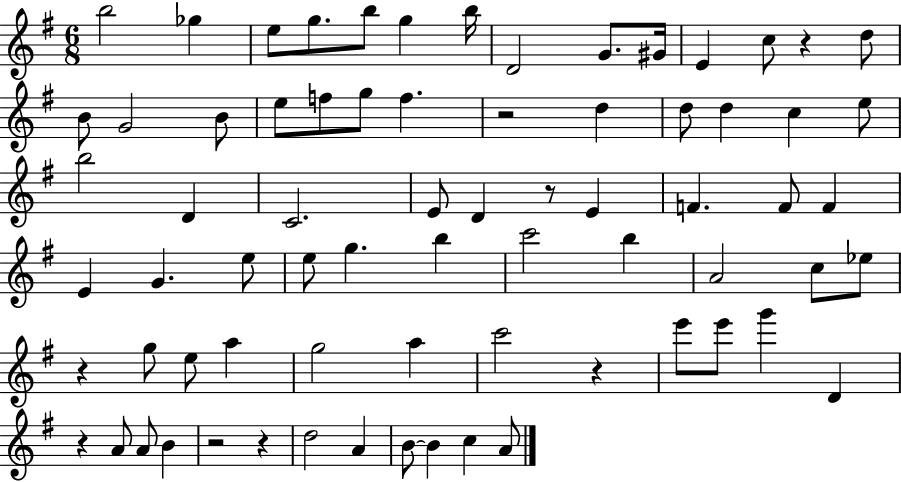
B5/h Gb5/q E5/e G5/e. B5/e G5/q B5/s D4/h G4/e. G#4/s E4/q C5/e R/q D5/e B4/e G4/h B4/e E5/e F5/e G5/e F5/q. R/h D5/q D5/e D5/q C5/q E5/e B5/h D4/q C4/h. E4/e D4/q R/e E4/q F4/q. F4/e F4/q E4/q G4/q. E5/e E5/e G5/q. B5/q C6/h B5/q A4/h C5/e Eb5/e R/q G5/e E5/e A5/q G5/h A5/q C6/h R/q E6/e E6/e G6/q D4/q R/q A4/e A4/e B4/q R/h R/q D5/h A4/q B4/e B4/q C5/q A4/e